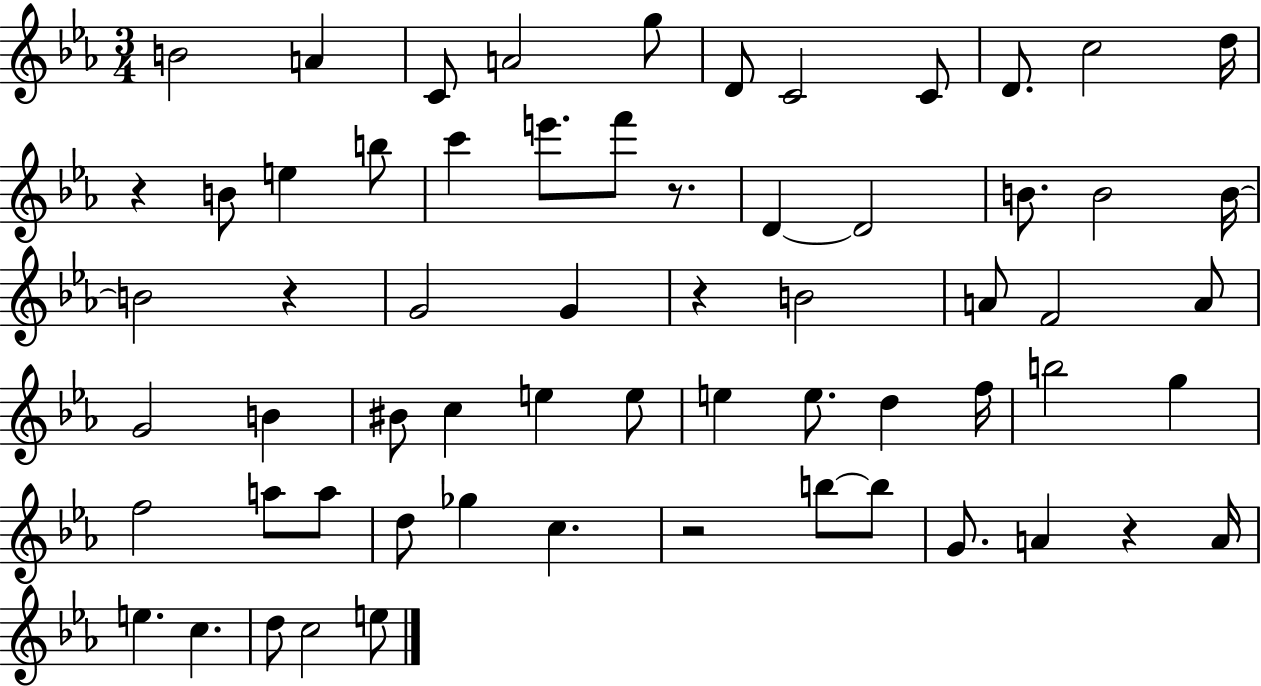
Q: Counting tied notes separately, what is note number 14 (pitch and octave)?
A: B5